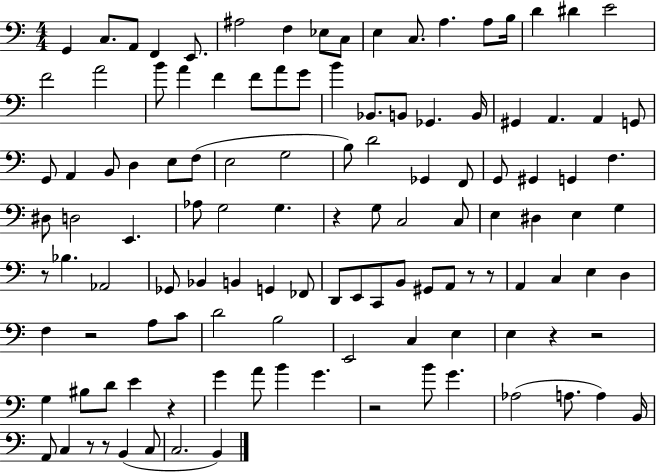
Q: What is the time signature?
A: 4/4